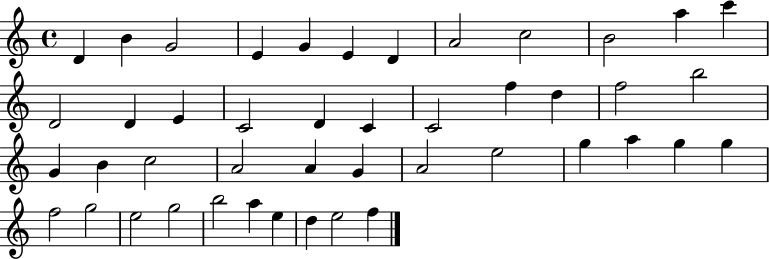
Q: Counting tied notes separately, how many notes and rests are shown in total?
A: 45